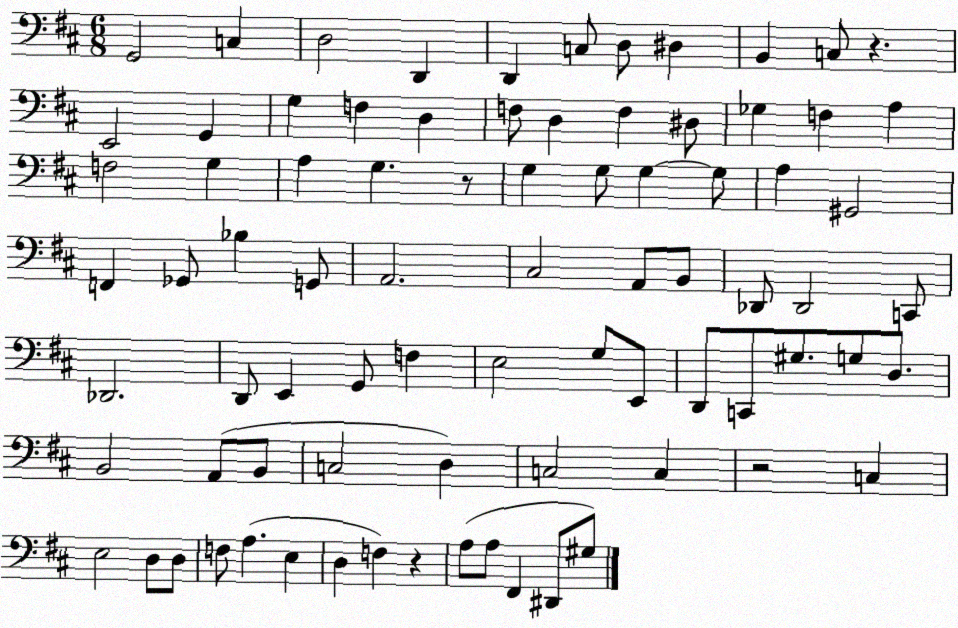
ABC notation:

X:1
T:
M:6/8
L:1/8
K:D clef=bass
G,,4 =C,2 | D,4 D,,2 | D,,2 =C, D, ^D,2 | B,,2 =C, z3 |
E,,4 G,,2 | G,2 =F,2 D,2 | =F, D,2 =F,2 ^D, | _G,2 =F,2 A,2 |
=F,4 G,2 | A,2 G,3 z | G,2 G, G,2- G, | A,2 ^G,,4 |
=F,,2 _G,, _B,2 =G,, | A,,6 | C,4 A,, B,, | _D,, _D,,4 =C,, |
_D,,6 | D,, E,,2 G,, =F,2 | E,4 G, E,, | D,, =C,, ^G,3/2 =G, D,3/2 |
B,,4 (A,, B,, | =C,4 D,2) | =C,4 =C,2 | z4 =C,2 |
E,4 D, D, | =F, (A,3 E,2 | D,2 =F,2) z2 | (A, A, F,,2 ^D,, ^G,) |]